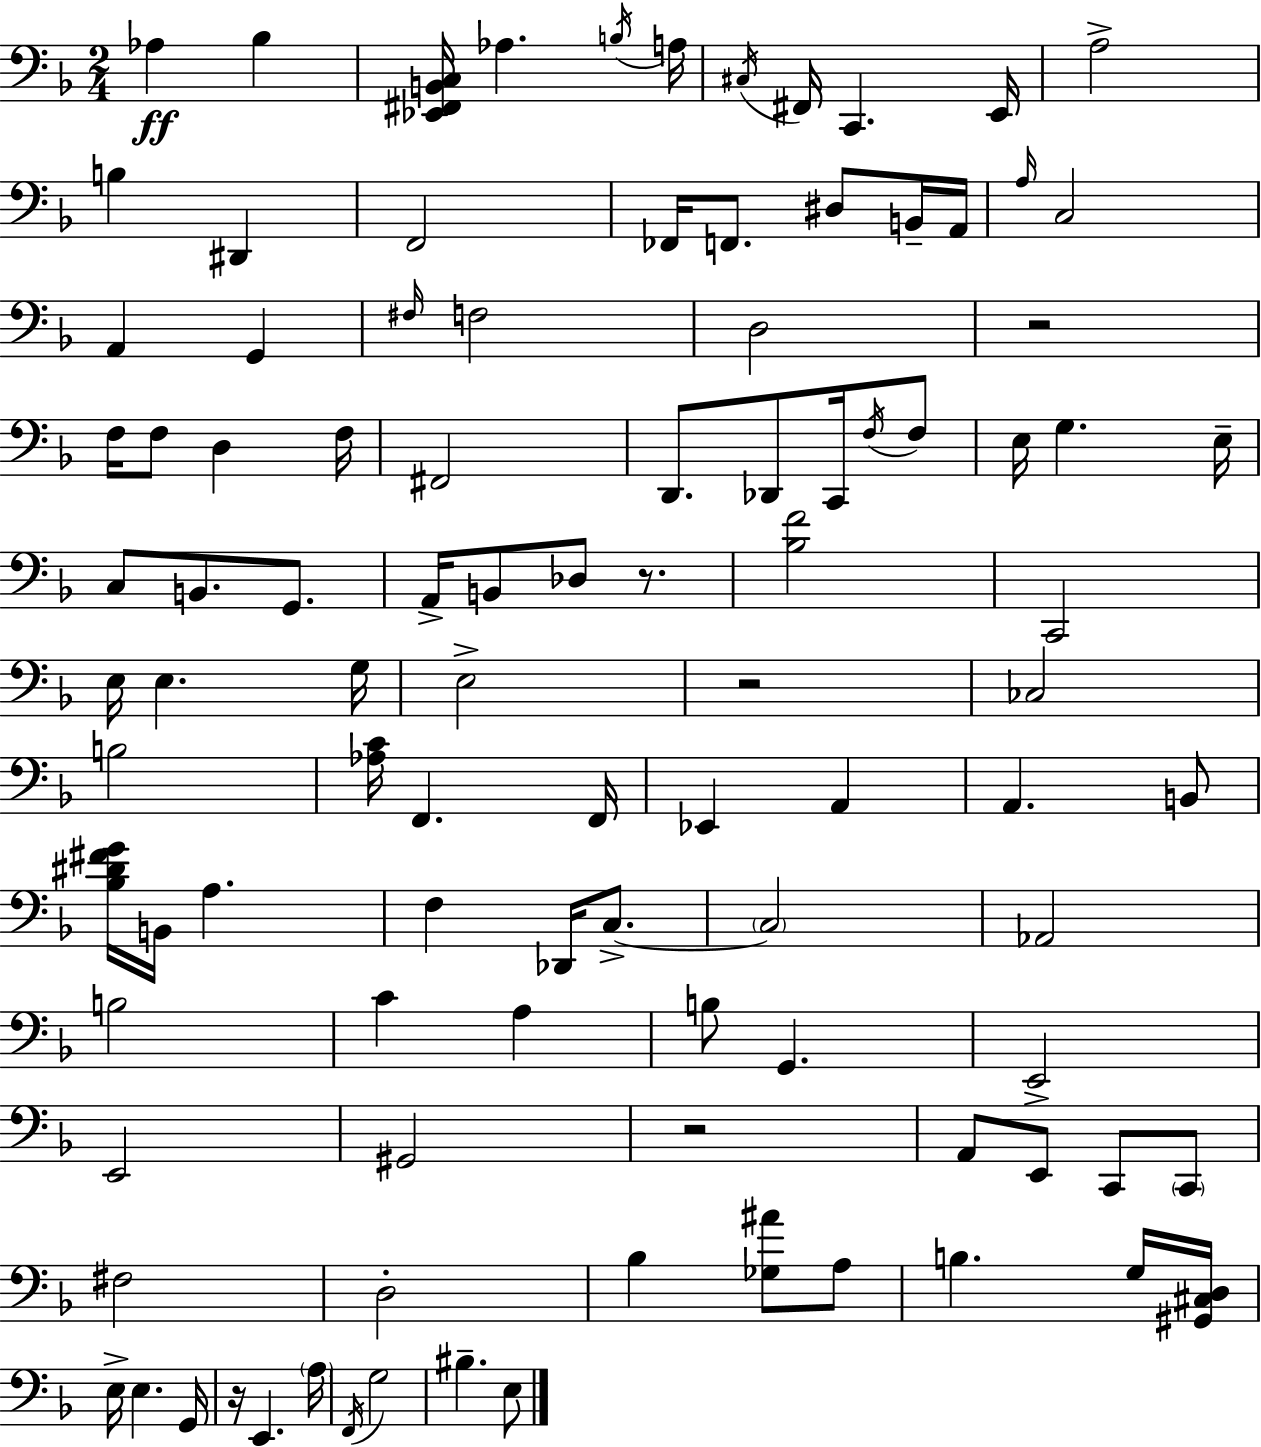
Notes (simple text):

Ab3/q Bb3/q [Eb2,F#2,B2,C3]/s Ab3/q. {B3/s} A3/s {C#3/s} F#2/s C2/q. E2/s A3/h B3/q D#2/q F2/h Fb2/s F2/e. D#3/e B2/s A2/s {A3/s} C3/h A2/q G2/q {F#3/s} F3/h D3/h R/h F3/s F3/e D3/q F3/s F#2/h D2/e. Db2/e C2/s {F3/s} F3/e E3/s G3/q. E3/s C3/e B2/e. G2/e. A2/s B2/e Db3/e R/e. [Bb3,F4]/h C2/h E3/s E3/q. G3/s E3/h R/h Cb3/h B3/h [Ab3,C4]/s F2/q. F2/s Eb2/q A2/q A2/q. B2/e [Bb3,D#4,F#4,G4]/s B2/s A3/q. F3/q Db2/s C3/e. C3/h Ab2/h B3/h C4/q A3/q B3/e G2/q. E2/h E2/h G#2/h R/h A2/e E2/e C2/e C2/e F#3/h D3/h Bb3/q [Gb3,A#4]/e A3/e B3/q. G3/s [G#2,C#3,D3]/s E3/s E3/q. G2/s R/s E2/q. A3/s {F2/s} G3/h B#3/q. E3/e